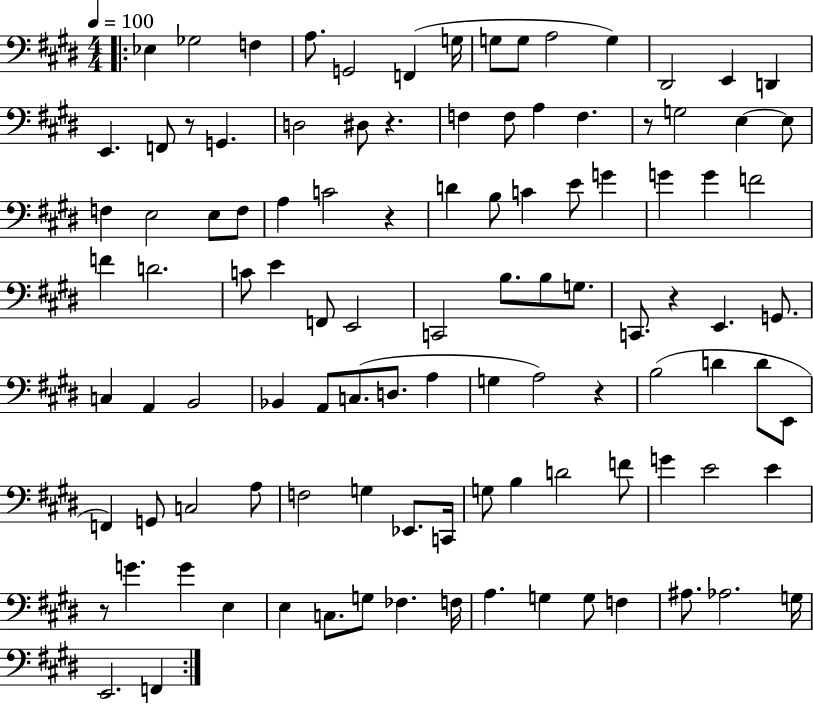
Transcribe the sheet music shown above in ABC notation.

X:1
T:
M:4/4
L:1/8
Q:1/4=100
K:E clef=bass
|: _E,2 _G,4 =F,2 | A,3/2 =G,,4 (=F,,2 =G,/2 | =G, =G, A,4 =G,2) | D,,4 E,,2 =D,,2 |
E,,3 =F,, z =G,,3 | =D,4 ^D, z3 | =F,2 =F, A,2 =F,3 | z =G,4 E,2- E, |
=F,2 E,4 E, =F, | A,2 =C4 z2 | =D2 B, =C2 E =G2 | =G2 =G2 =F4 |
=F2 =D6 | =C E2 =F,, E,,4 | =C,,4 B,3/2 B, =G,3/2 | =C,,3/2 z2 E,,3 =G,,3/2 |
=C,2 A,,2 B,,4 | _B,,2 A,, (=C,3/2 =D,3/2 A,2 | =G,2 A,4) z2 | (B,4 =D2 =D E,, |
=F,,2) =G,, =C,4 A, | =F,4 =G,2 _E,,3/2 =C,,/2 | =G, B,2 =D4 =F | =G2 E4 E2 |
z =G3 =G2 E,2 | E,2 =C,3/2 =G, _F,3 =F,/2 | A,3 =G,2 =G, =F,2 | ^A,3/2 _A,6 =G,/2 |
E,,6 =F,,2 :|